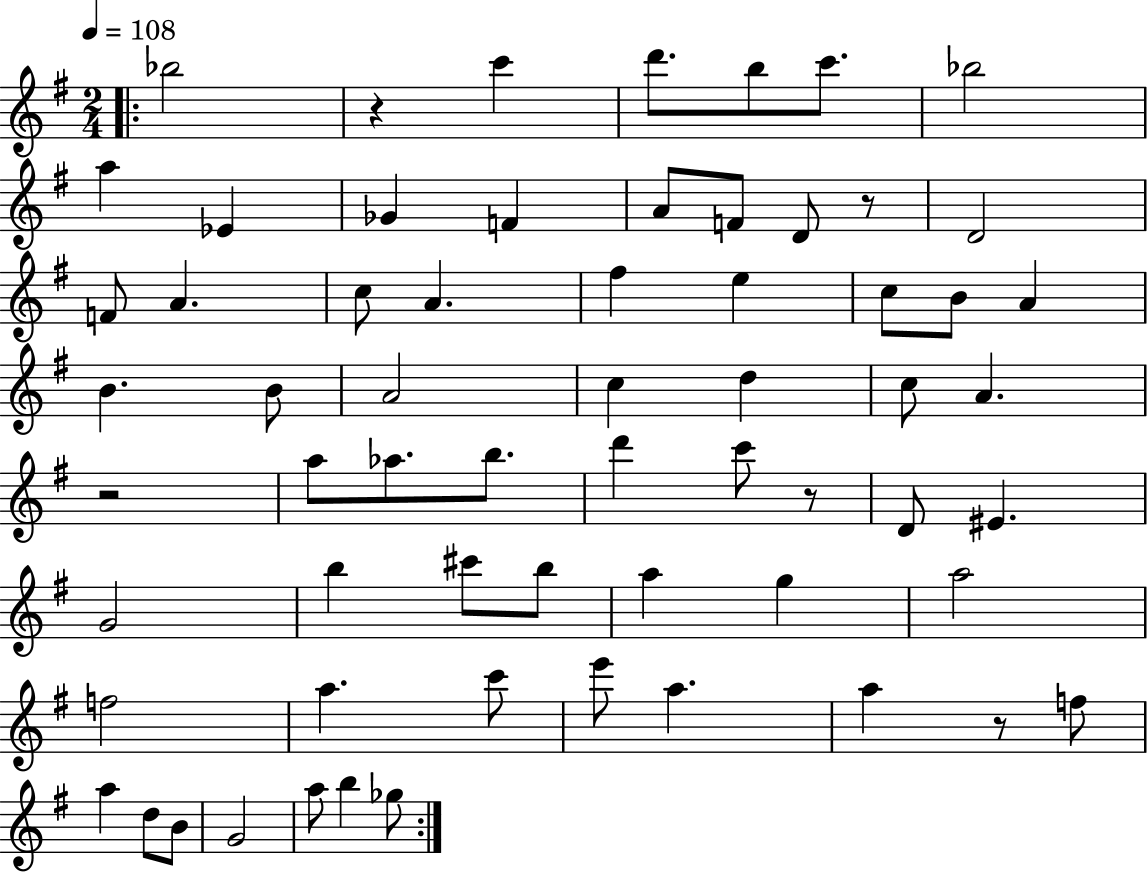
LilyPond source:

{
  \clef treble
  \numericTimeSignature
  \time 2/4
  \key g \major
  \tempo 4 = 108
  \repeat volta 2 { \bar ".|:" bes''2 | r4 c'''4 | d'''8. b''8 c'''8. | bes''2 | \break a''4 ees'4 | ges'4 f'4 | a'8 f'8 d'8 r8 | d'2 | \break f'8 a'4. | c''8 a'4. | fis''4 e''4 | c''8 b'8 a'4 | \break b'4. b'8 | a'2 | c''4 d''4 | c''8 a'4. | \break r2 | a''8 aes''8. b''8. | d'''4 c'''8 r8 | d'8 eis'4. | \break g'2 | b''4 cis'''8 b''8 | a''4 g''4 | a''2 | \break f''2 | a''4. c'''8 | e'''8 a''4. | a''4 r8 f''8 | \break a''4 d''8 b'8 | g'2 | a''8 b''4 ges''8 | }
}